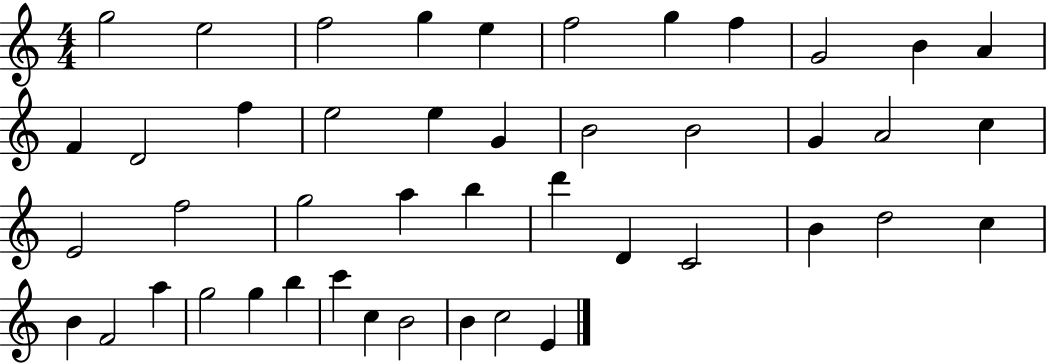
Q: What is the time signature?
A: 4/4